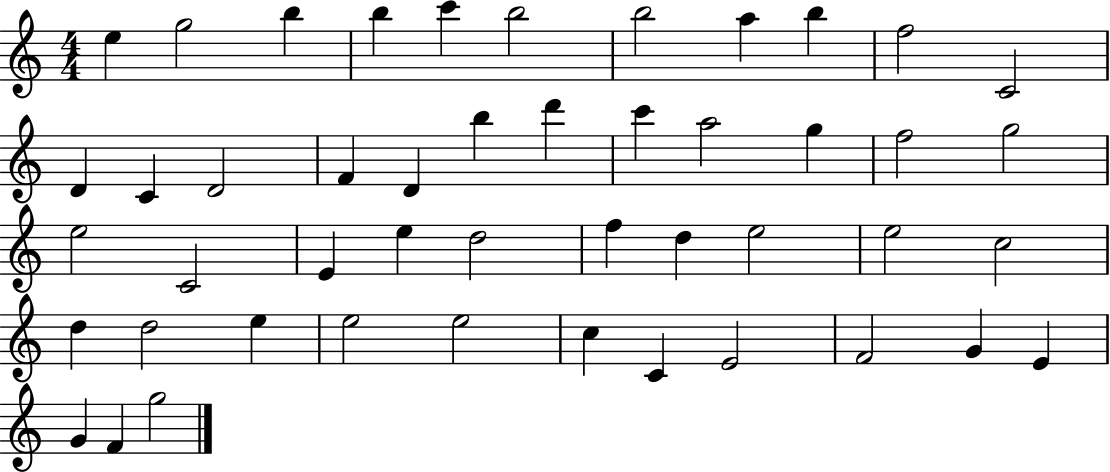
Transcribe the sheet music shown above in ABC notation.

X:1
T:
M:4/4
L:1/8
K:C
e2 g4 b2 | b2 c'2 b4 | b4 a2 b2 | f4 C4 |
D2 C2 D4 | F2 D2 b2 d'2 | c'2 a4 g2 | f4 g4 |
e4 C4 | E2 e2 d4 | f2 d2 e4 | e4 c4 |
d2 d4 e2 | e4 e4 | c2 C2 E4 | F4 G2 E2 |
G2 F2 g4 |]